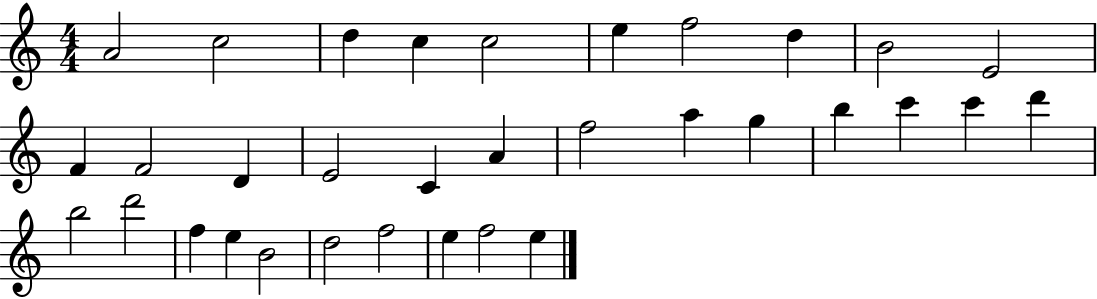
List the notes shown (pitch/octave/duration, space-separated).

A4/h C5/h D5/q C5/q C5/h E5/q F5/h D5/q B4/h E4/h F4/q F4/h D4/q E4/h C4/q A4/q F5/h A5/q G5/q B5/q C6/q C6/q D6/q B5/h D6/h F5/q E5/q B4/h D5/h F5/h E5/q F5/h E5/q